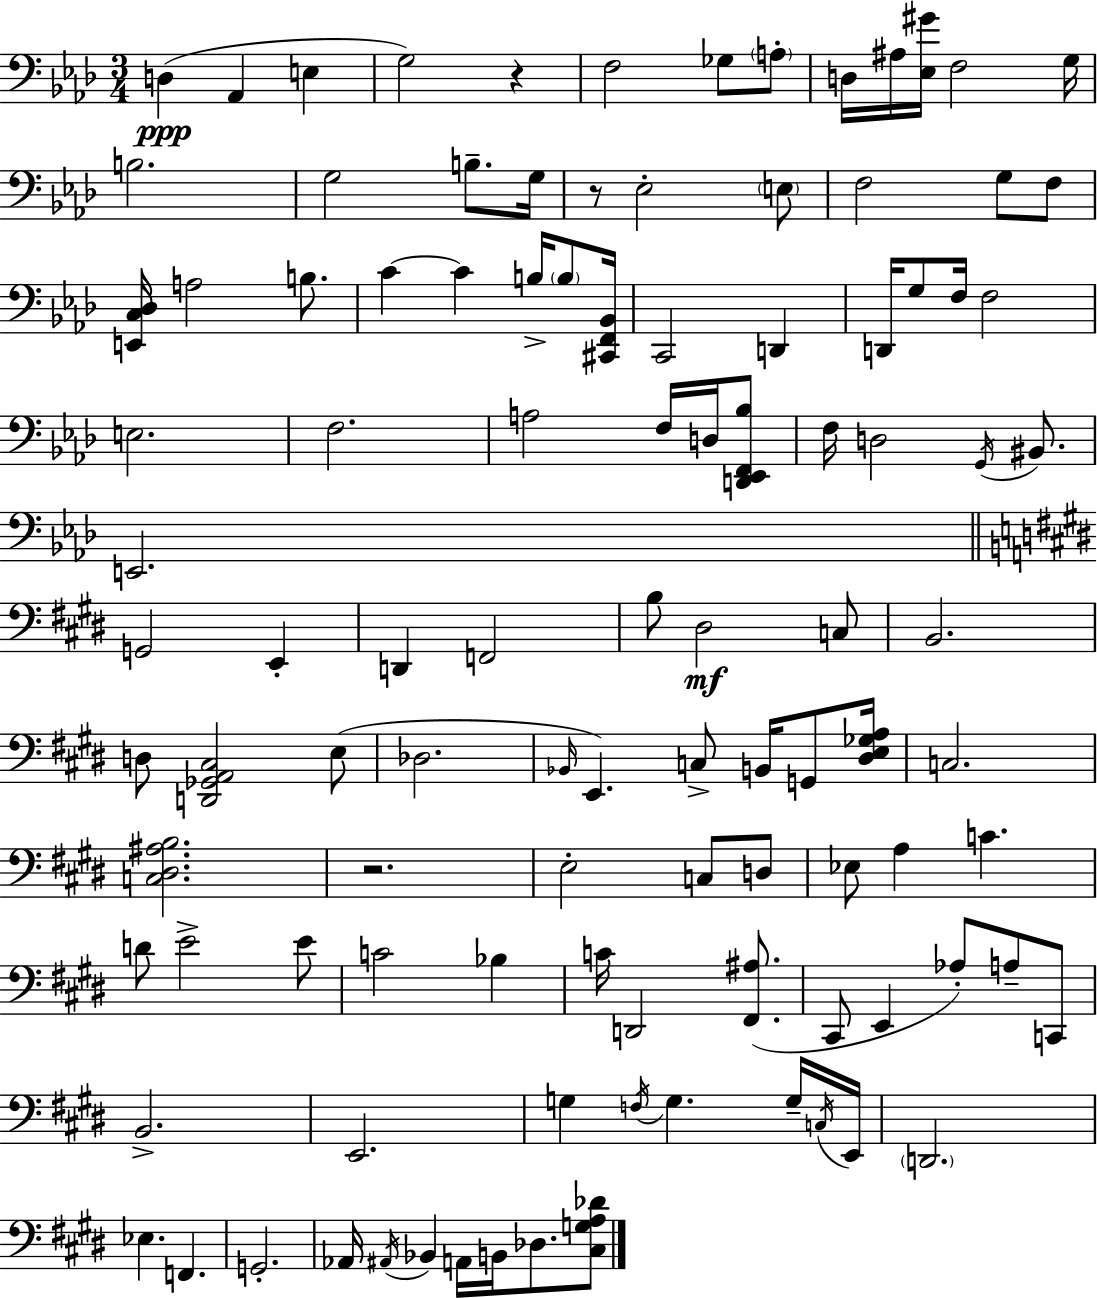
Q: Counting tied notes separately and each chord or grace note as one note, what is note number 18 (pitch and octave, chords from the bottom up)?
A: E3